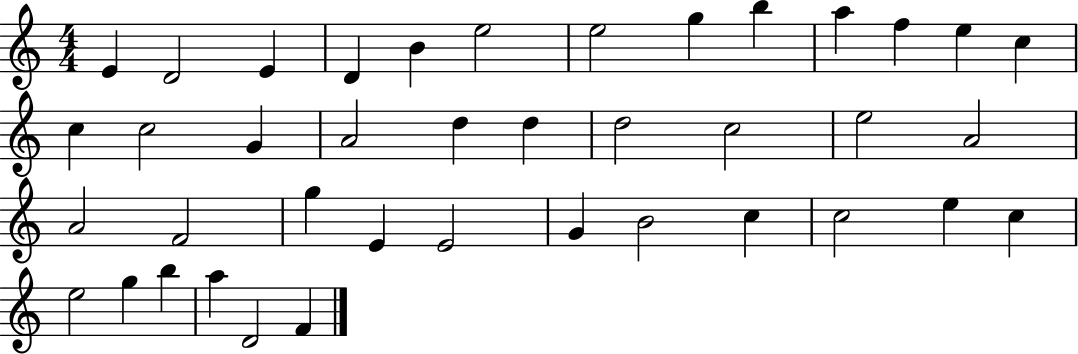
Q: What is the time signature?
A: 4/4